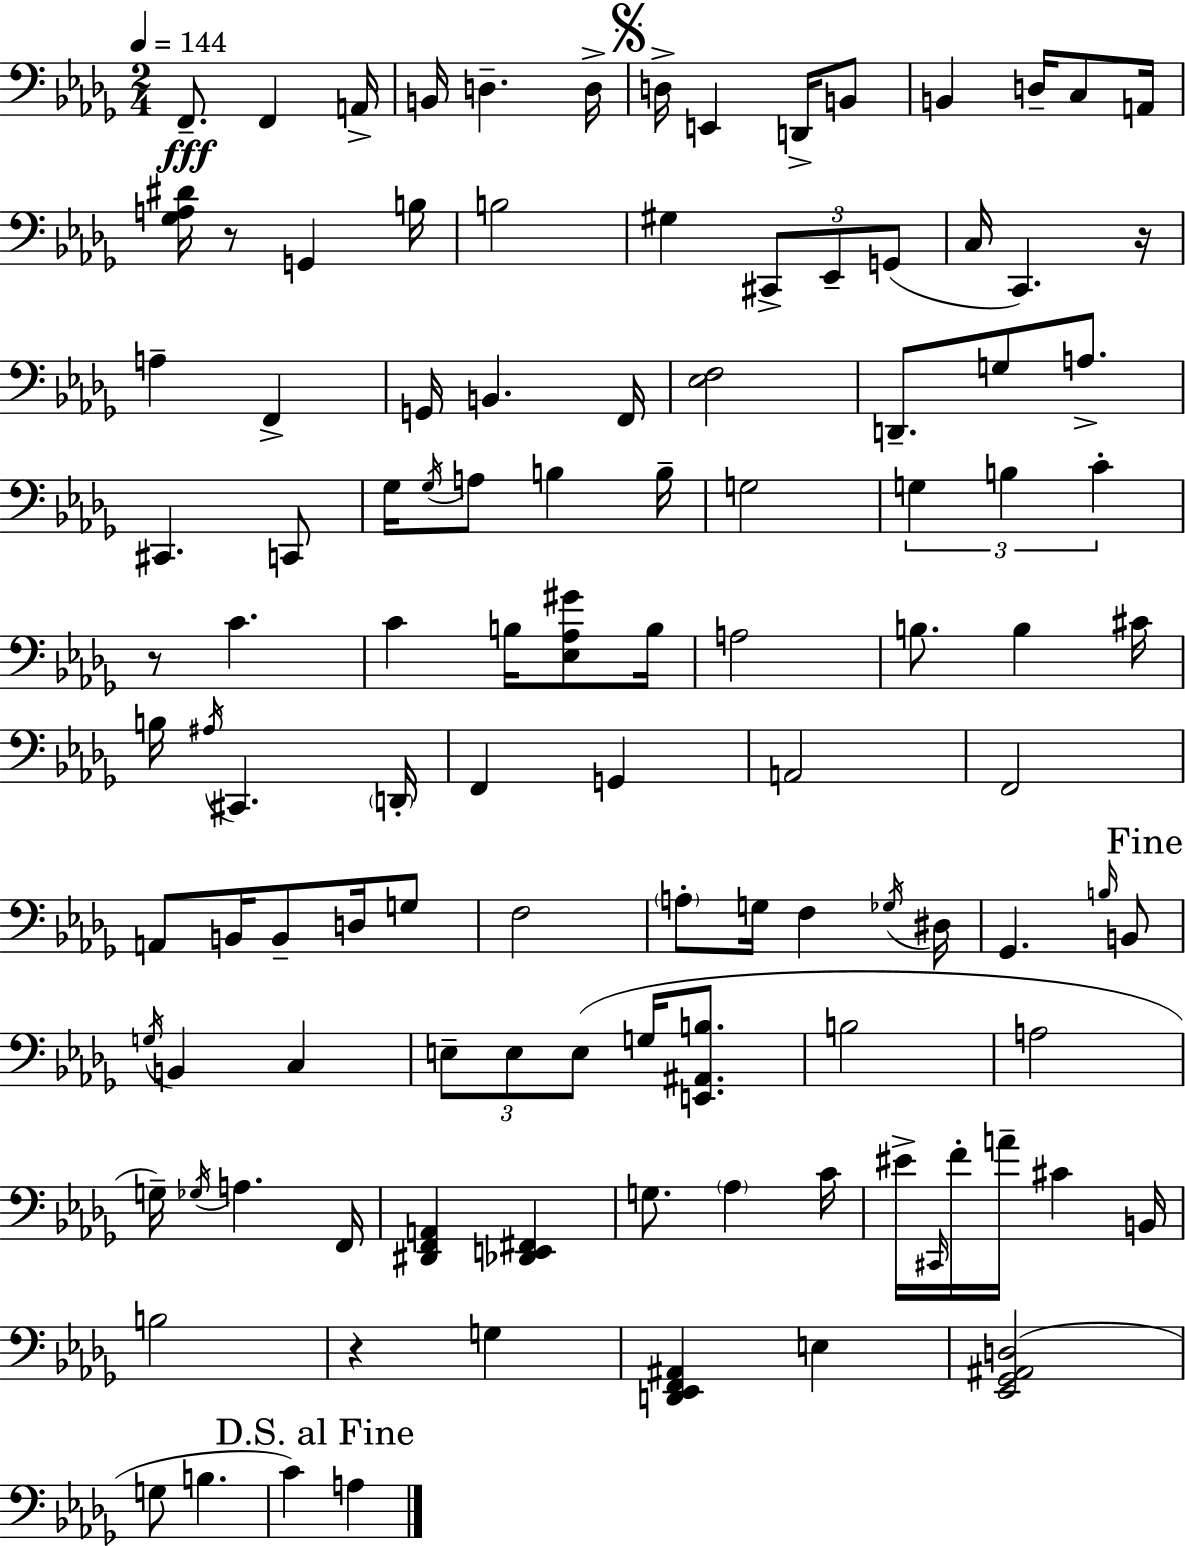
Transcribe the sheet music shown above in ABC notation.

X:1
T:
M:2/4
L:1/8
Q:1/4=144
K:Bbm clef=bass
!fff!!tenuto!F,,3/2 F,,2 !accent!=A,,/2 | =B,,/2 !tenuto!=D,3 !accent!=D,/2 !segno!| !accent!=D,/2 =E,,2 !accent!=D,,/2 =B,, | =B,,2 !tenuto!=D,/2 C, =A,,/2 |
[G,=A,^D]/2 z =G,,2 =B,/2 | =B,4 | ^G,2 (3!accent!^C,, !tenuto!E,, (=G,, | C,/2 C,,3) z/2 |
!tenuto!=A,2 !accent!F,,2 | =G,,/2 =B,,3 F,,/2 | [E,F,]4 | !tenuto!=D,,3/2 =G, !accent!=A,3/2 |
^C,,3 =C,, | G,/2 {/G,/2} =A, =B,2 !tenuto!=B,/2 | =G,4 | (3=G,2 =B,2 .C2 |
z C3 | C2 =B,/2 [E,A,^G] =B,/2 | =A,4 | =B,3/2 =B,2 ^C/2 |
=B,/2 {/^A,/2} ^C,,3 .=D,,/2 | F,,2 =G,,2 | =A,,4 | F,,4 |
=A,, =B,,/2 !tenuto!=B,, =D,/2 =G, | F,4 | .=A, =G,/2 F,2 {/_G,/2} ^D,/2 | G,,3 {=B,/2} =B,, "^Fine"|
{/=G,/2} =B,,2 C,2 | (3!tenuto!=E, =E, (=E, =G,/2 [=E,,^A,,=B,]3/2 | =B,4 | =A,4 |
!tenuto!=G,/2) {/_G,/2} =A,3 F,,/2 | [^D,,F,,=A,,]2 [_D,,=E,,^F,,]2 | =G,3/2 A,2 C/2 | !accent!^E/2 {^C,,/2} .F/2 !tenuto!=A/2 ^C2 =B,,/2 |
=B,4 | z2 =G,2 | [=D,,E,,F,,^A,,]2 =E,2 | ([E,,G,,^A,,=D,]4 |
=G, =B,3 | C2) =A,2 "^D.S. al Fine"|]